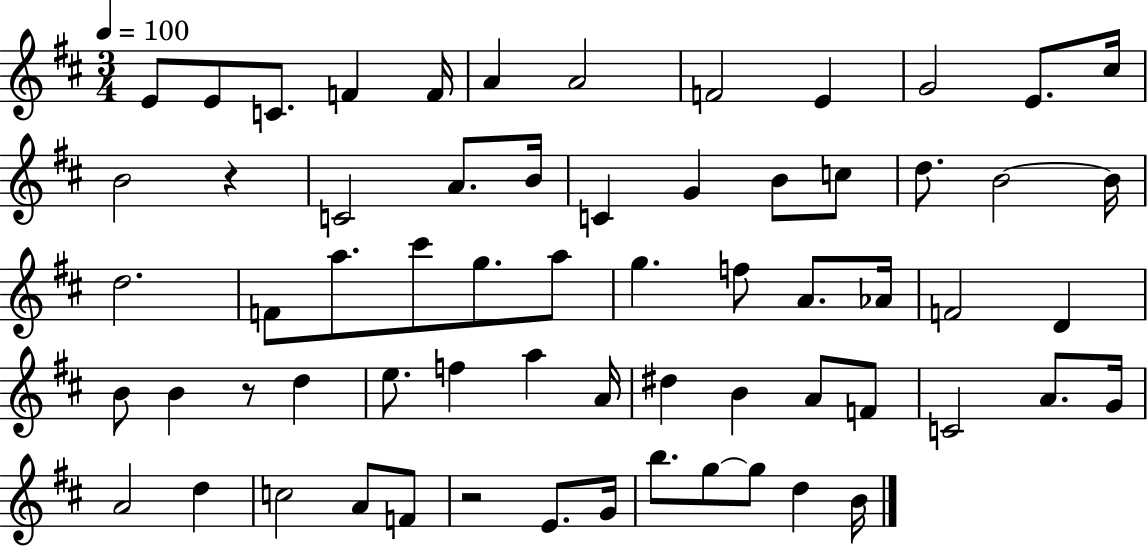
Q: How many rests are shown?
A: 3